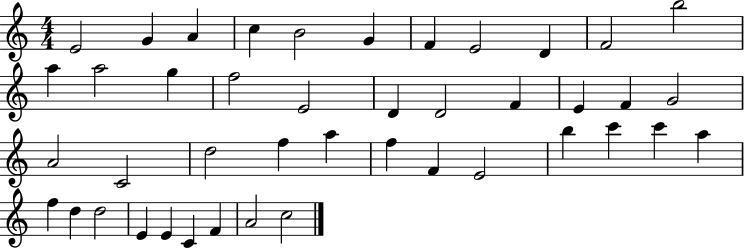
E4/h G4/q A4/q C5/q B4/h G4/q F4/q E4/h D4/q F4/h B5/h A5/q A5/h G5/q F5/h E4/h D4/q D4/h F4/q E4/q F4/q G4/h A4/h C4/h D5/h F5/q A5/q F5/q F4/q E4/h B5/q C6/q C6/q A5/q F5/q D5/q D5/h E4/q E4/q C4/q F4/q A4/h C5/h